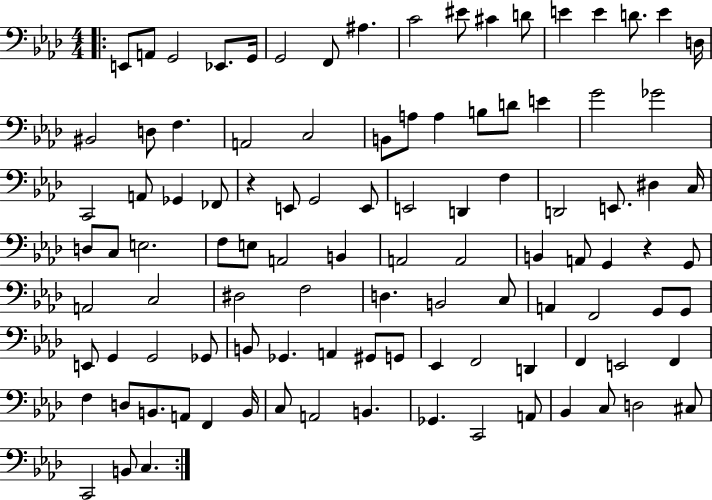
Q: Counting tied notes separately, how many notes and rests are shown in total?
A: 104